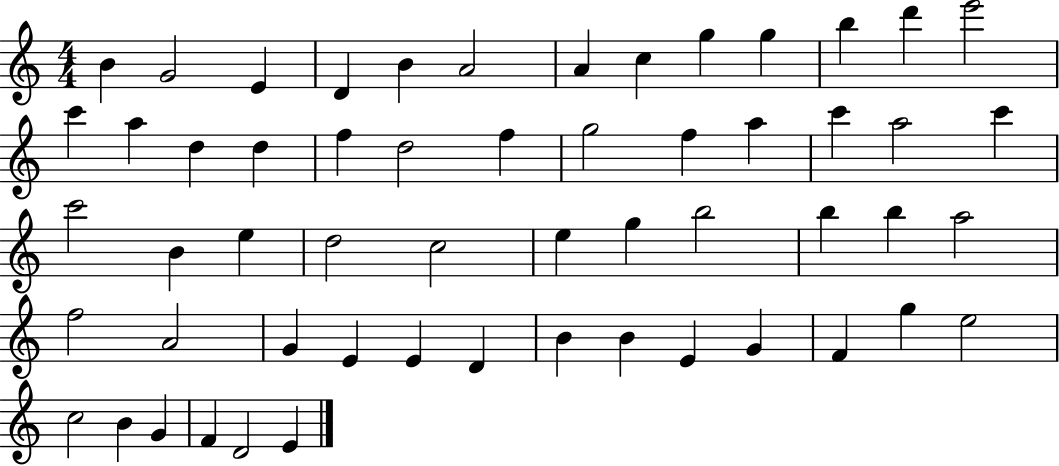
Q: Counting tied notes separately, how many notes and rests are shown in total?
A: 56